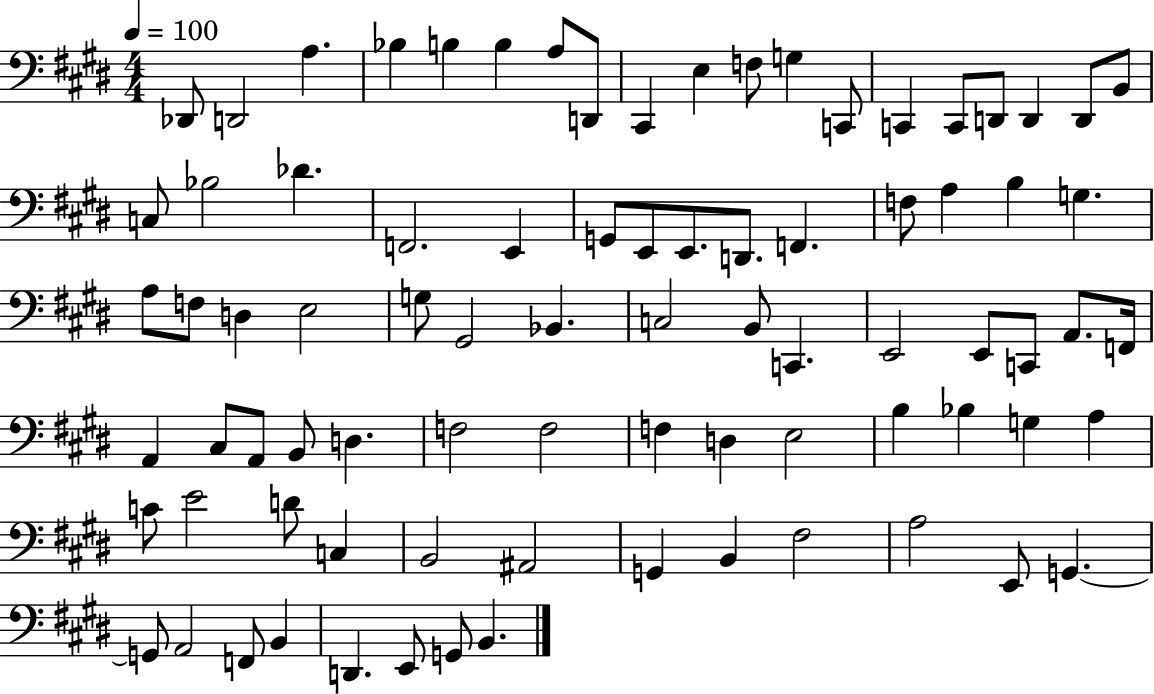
Db2/e D2/h A3/q. Bb3/q B3/q B3/q A3/e D2/e C#2/q E3/q F3/e G3/q C2/e C2/q C2/e D2/e D2/q D2/e B2/e C3/e Bb3/h Db4/q. F2/h. E2/q G2/e E2/e E2/e. D2/e. F2/q. F3/e A3/q B3/q G3/q. A3/e F3/e D3/q E3/h G3/e G#2/h Bb2/q. C3/h B2/e C2/q. E2/h E2/e C2/e A2/e. F2/s A2/q C#3/e A2/e B2/e D3/q. F3/h F3/h F3/q D3/q E3/h B3/q Bb3/q G3/q A3/q C4/e E4/h D4/e C3/q B2/h A#2/h G2/q B2/q F#3/h A3/h E2/e G2/q. G2/e A2/h F2/e B2/q D2/q. E2/e G2/e B2/q.